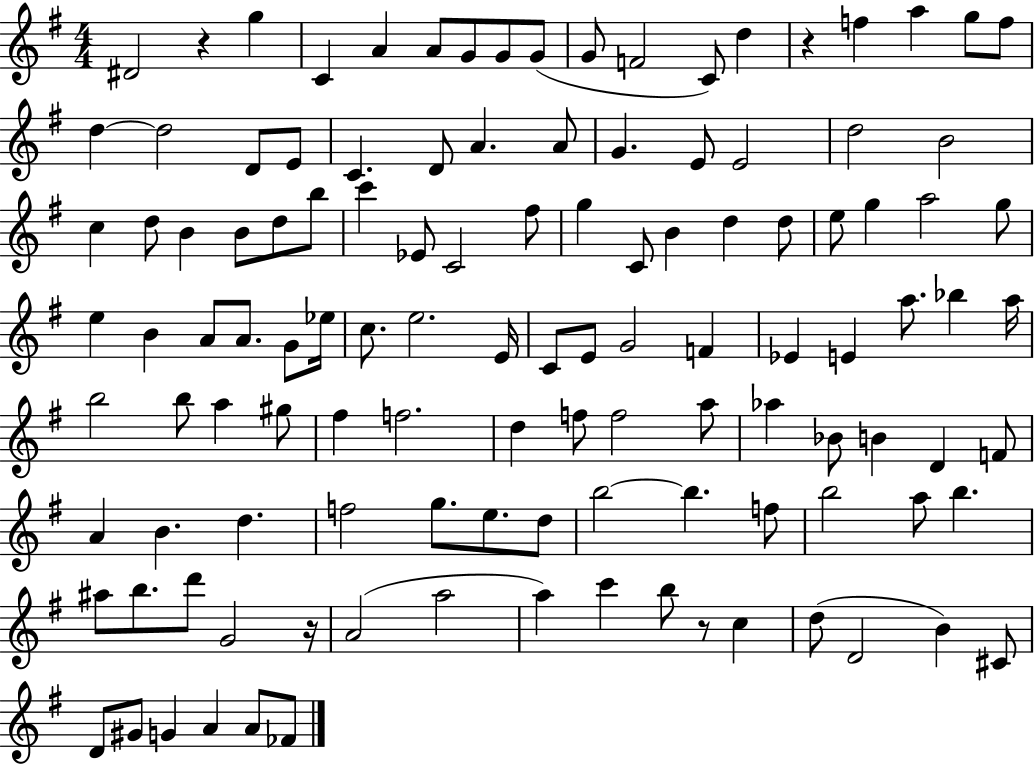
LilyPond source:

{
  \clef treble
  \numericTimeSignature
  \time 4/4
  \key g \major
  dis'2 r4 g''4 | c'4 a'4 a'8 g'8 g'8 g'8( | g'8 f'2 c'8) d''4 | r4 f''4 a''4 g''8 f''8 | \break d''4~ d''2 d'8 e'8 | c'4. d'8 a'4. a'8 | g'4. e'8 e'2 | d''2 b'2 | \break c''4 d''8 b'4 b'8 d''8 b''8 | c'''4 ees'8 c'2 fis''8 | g''4 c'8 b'4 d''4 d''8 | e''8 g''4 a''2 g''8 | \break e''4 b'4 a'8 a'8. g'8 ees''16 | c''8. e''2. e'16 | c'8 e'8 g'2 f'4 | ees'4 e'4 a''8. bes''4 a''16 | \break b''2 b''8 a''4 gis''8 | fis''4 f''2. | d''4 f''8 f''2 a''8 | aes''4 bes'8 b'4 d'4 f'8 | \break a'4 b'4. d''4. | f''2 g''8. e''8. d''8 | b''2~ b''4. f''8 | b''2 a''8 b''4. | \break ais''8 b''8. d'''8 g'2 r16 | a'2( a''2 | a''4) c'''4 b''8 r8 c''4 | d''8( d'2 b'4) cis'8 | \break d'8 gis'8 g'4 a'4 a'8 fes'8 | \bar "|."
}